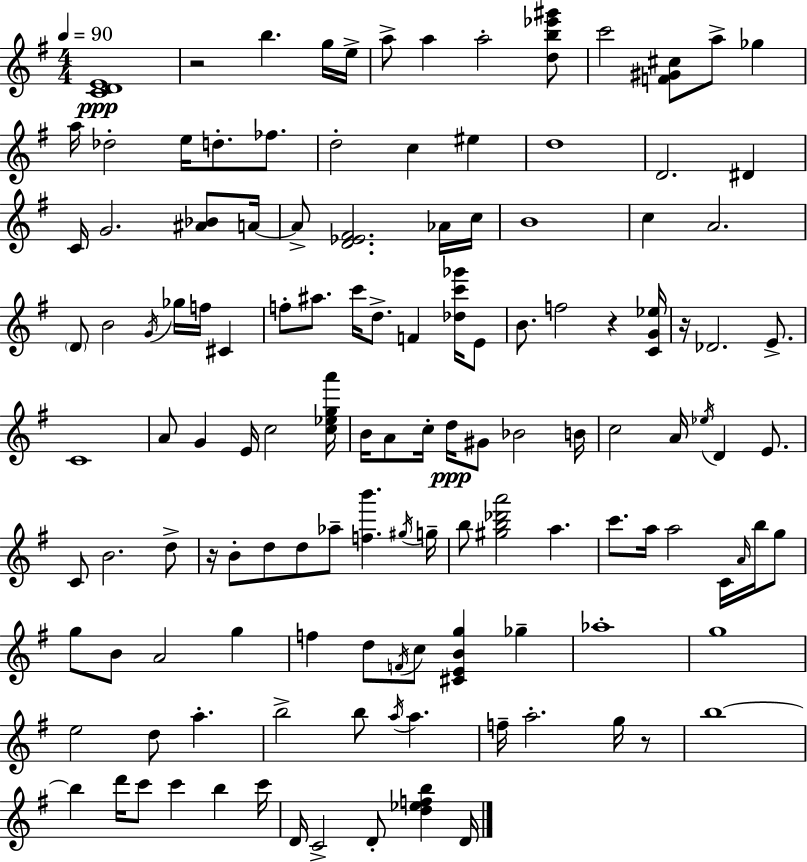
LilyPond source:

{
  \clef treble
  \numericTimeSignature
  \time 4/4
  \key e \minor
  \tempo 4 = 90
  <c' d' e'>1\ppp | r2 b''4. g''16 e''16-> | a''8-> a''4 a''2-. <d'' b'' ees''' gis'''>8 | c'''2 <f' gis' cis''>8 a''8-> ges''4 | \break a''16 des''2-. e''16 d''8.-. fes''8. | d''2-. c''4 eis''4 | d''1 | d'2. dis'4 | \break c'16 g'2. <ais' bes'>8 a'16~ | a'8-> <d' ees' fis'>2. aes'16 c''16 | b'1 | c''4 a'2. | \break \parenthesize d'8 b'2 \acciaccatura { g'16 } ges''16 f''16 cis'4 | f''8-. ais''8. c'''16 d''8.-> f'4 <des'' c''' ges'''>16 e'8 | b'8. f''2 r4 <c' g' ees''>16 | r16 des'2. e'8.-> | \break c'1 | a'8 g'4 e'16 c''2 <c'' ees'' g'' a'''>16 | b'16 a'8 c''16-. d''16\ppp gis'8 bes'2 b'16 | c''2 a'16 \acciaccatura { ees''16 } d'4 e'8. | \break c'8 b'2. d''8-> | r16 b'8-. d''8 d''8 aes''8-- <f'' b'''>4. \acciaccatura { gis''16 } g''16-- | b''8 <gis'' b'' des''' a'''>2 a''4. | c'''8. a''16 a''2 c'16 \grace { a'16 } b''16 g''8 | \break g''8 b'8 a'2 g''4 | f''4 d''8 \acciaccatura { f'16 } c''8 <cis' e' b' g''>4 ges''4-- | aes''1-. | g''1 | \break e''2 d''8 a''4.-. | b''2-> b''8 \acciaccatura { a''16 } a''4. | f''16-- a''2.-. g''16 r8 | b''1~ | \break b''4 d'''16 c'''8 c'''4 b''4 c'''16 | d'16 c'2-> d'8-. <d'' ees'' f'' b''>4 d'16 | \bar "|."
}